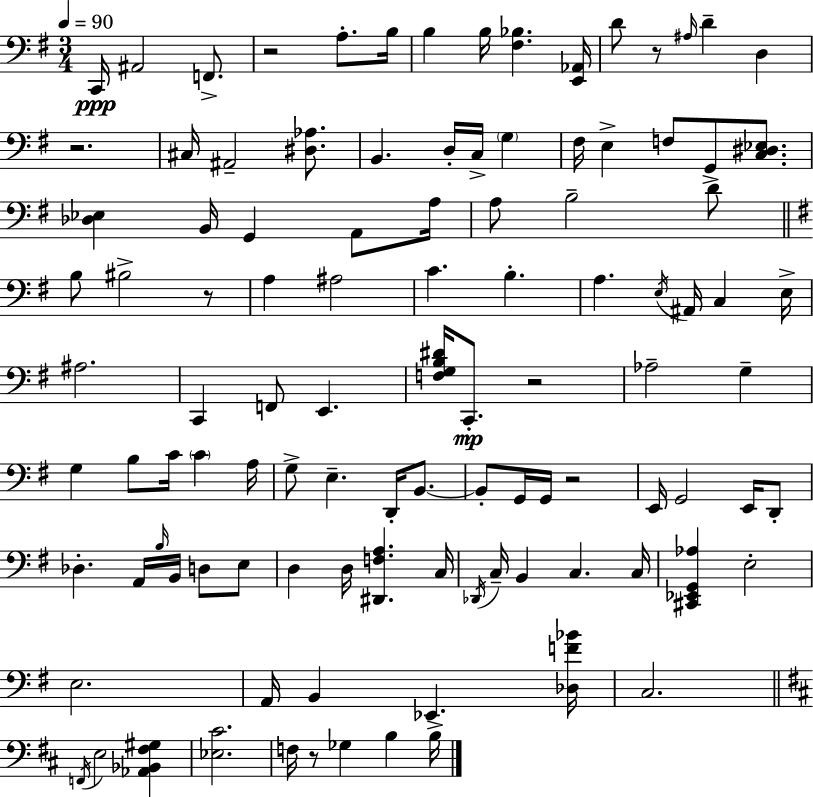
{
  \clef bass
  \numericTimeSignature
  \time 3/4
  \key e \minor
  \tempo 4 = 90
  c,16\ppp ais,2 f,8.-> | r2 a8.-. b16 | b4 b16 <fis bes>4. <e, aes,>16 | d'8 r8 \grace { ais16 } d'4-- d4 | \break r2. | cis16 ais,2-- <dis aes>8. | b,4. d16-. c16-> \parenthesize g4 | fis16 e4-> f8 g,8-> <c dis ees>8. | \break <des ees>4 b,16 g,4 a,8 a16 | a8 b2-- d'8 | \bar "||" \break \key e \minor b8 bis2-> r8 | a4 ais2 | c'4. b4.-. | a4. \acciaccatura { e16 } ais,16 c4 e16-> | \break ais2. | c,4 f,8 e,4. | <f g b dis'>16 c,8.-.\mp r2 | aes2-- g4-- | \break g4 b8 c'16 \parenthesize c'4 a16 | g8-> e4.-- d,16-. b,8.~ | b,8-. g,16 g,16 r2 | e,16 g,2 e,16 d,8-. | \break des4.-. a,16 \grace { b16 } b,16 d8 e8 | d4 d16 <dis, f a>4. c16 | \acciaccatura { des,16 } c16-- b,4 c4. c16 | <cis, ees, g, aes>4 e2-. | \break e2. | a,16 b,4 ees,4. <des f' bes'>16 | c2. | \bar "||" \break \key d \major \acciaccatura { f,16 } e2 <aes, bes, fis gis>4 | <ees cis'>2. | f16 r8 ges4 b4 b16-> | \bar "|."
}